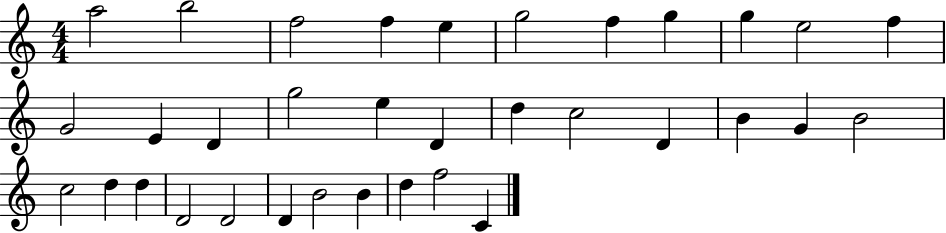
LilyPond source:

{
  \clef treble
  \numericTimeSignature
  \time 4/4
  \key c \major
  a''2 b''2 | f''2 f''4 e''4 | g''2 f''4 g''4 | g''4 e''2 f''4 | \break g'2 e'4 d'4 | g''2 e''4 d'4 | d''4 c''2 d'4 | b'4 g'4 b'2 | \break c''2 d''4 d''4 | d'2 d'2 | d'4 b'2 b'4 | d''4 f''2 c'4 | \break \bar "|."
}